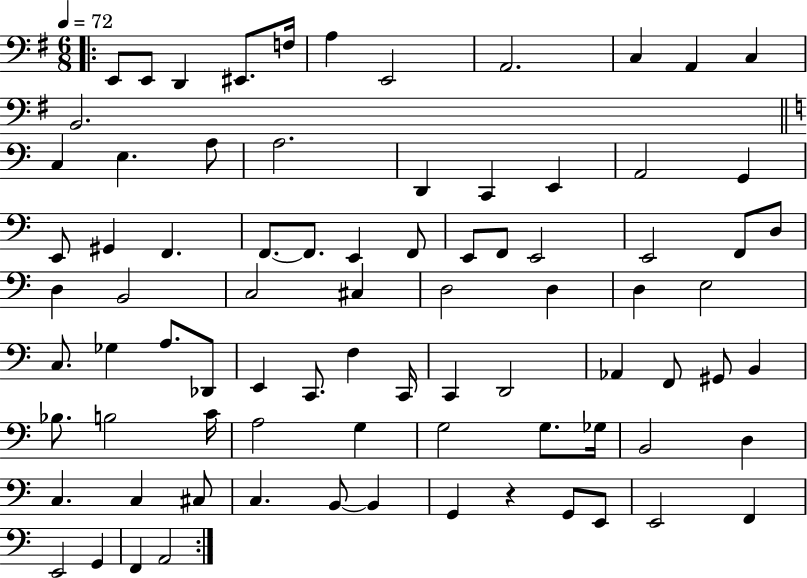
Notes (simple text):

E2/e E2/e D2/q E#2/e. F3/s A3/q E2/h A2/h. C3/q A2/q C3/q B2/h. C3/q E3/q. A3/e A3/h. D2/q C2/q E2/q A2/h G2/q E2/e G#2/q F2/q. F2/e. F2/e. E2/q F2/e E2/e F2/e E2/h E2/h F2/e D3/e D3/q B2/h C3/h C#3/q D3/h D3/q D3/q E3/h C3/e. Gb3/q A3/e. Db2/e E2/q C2/e. F3/q C2/s C2/q D2/h Ab2/q F2/e G#2/e B2/q Bb3/e. B3/h C4/s A3/h G3/q G3/h G3/e. Gb3/s B2/h D3/q C3/q. C3/q C#3/e C3/q. B2/e B2/q G2/q R/q G2/e E2/e E2/h F2/q E2/h G2/q F2/q A2/h